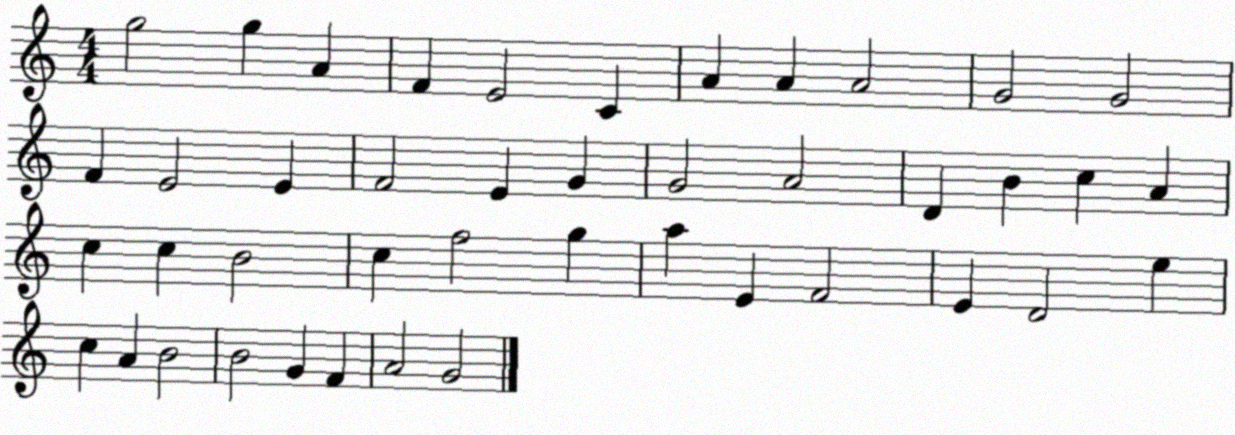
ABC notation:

X:1
T:
M:4/4
L:1/8
K:C
g4 g2 A2 | F2 E4 C2 | A2 A2 A4 | G4 G4 |
F2 E4 E2 | F4 E2 G2 | G4 A4 | D2 B2 c2 A2 |
c2 c2 B4 | c2 f4 g2 | a2 E2 F4 | E2 D4 e2 |
c2 A2 B4 | B4 G2 F2 | A4 G4 |]